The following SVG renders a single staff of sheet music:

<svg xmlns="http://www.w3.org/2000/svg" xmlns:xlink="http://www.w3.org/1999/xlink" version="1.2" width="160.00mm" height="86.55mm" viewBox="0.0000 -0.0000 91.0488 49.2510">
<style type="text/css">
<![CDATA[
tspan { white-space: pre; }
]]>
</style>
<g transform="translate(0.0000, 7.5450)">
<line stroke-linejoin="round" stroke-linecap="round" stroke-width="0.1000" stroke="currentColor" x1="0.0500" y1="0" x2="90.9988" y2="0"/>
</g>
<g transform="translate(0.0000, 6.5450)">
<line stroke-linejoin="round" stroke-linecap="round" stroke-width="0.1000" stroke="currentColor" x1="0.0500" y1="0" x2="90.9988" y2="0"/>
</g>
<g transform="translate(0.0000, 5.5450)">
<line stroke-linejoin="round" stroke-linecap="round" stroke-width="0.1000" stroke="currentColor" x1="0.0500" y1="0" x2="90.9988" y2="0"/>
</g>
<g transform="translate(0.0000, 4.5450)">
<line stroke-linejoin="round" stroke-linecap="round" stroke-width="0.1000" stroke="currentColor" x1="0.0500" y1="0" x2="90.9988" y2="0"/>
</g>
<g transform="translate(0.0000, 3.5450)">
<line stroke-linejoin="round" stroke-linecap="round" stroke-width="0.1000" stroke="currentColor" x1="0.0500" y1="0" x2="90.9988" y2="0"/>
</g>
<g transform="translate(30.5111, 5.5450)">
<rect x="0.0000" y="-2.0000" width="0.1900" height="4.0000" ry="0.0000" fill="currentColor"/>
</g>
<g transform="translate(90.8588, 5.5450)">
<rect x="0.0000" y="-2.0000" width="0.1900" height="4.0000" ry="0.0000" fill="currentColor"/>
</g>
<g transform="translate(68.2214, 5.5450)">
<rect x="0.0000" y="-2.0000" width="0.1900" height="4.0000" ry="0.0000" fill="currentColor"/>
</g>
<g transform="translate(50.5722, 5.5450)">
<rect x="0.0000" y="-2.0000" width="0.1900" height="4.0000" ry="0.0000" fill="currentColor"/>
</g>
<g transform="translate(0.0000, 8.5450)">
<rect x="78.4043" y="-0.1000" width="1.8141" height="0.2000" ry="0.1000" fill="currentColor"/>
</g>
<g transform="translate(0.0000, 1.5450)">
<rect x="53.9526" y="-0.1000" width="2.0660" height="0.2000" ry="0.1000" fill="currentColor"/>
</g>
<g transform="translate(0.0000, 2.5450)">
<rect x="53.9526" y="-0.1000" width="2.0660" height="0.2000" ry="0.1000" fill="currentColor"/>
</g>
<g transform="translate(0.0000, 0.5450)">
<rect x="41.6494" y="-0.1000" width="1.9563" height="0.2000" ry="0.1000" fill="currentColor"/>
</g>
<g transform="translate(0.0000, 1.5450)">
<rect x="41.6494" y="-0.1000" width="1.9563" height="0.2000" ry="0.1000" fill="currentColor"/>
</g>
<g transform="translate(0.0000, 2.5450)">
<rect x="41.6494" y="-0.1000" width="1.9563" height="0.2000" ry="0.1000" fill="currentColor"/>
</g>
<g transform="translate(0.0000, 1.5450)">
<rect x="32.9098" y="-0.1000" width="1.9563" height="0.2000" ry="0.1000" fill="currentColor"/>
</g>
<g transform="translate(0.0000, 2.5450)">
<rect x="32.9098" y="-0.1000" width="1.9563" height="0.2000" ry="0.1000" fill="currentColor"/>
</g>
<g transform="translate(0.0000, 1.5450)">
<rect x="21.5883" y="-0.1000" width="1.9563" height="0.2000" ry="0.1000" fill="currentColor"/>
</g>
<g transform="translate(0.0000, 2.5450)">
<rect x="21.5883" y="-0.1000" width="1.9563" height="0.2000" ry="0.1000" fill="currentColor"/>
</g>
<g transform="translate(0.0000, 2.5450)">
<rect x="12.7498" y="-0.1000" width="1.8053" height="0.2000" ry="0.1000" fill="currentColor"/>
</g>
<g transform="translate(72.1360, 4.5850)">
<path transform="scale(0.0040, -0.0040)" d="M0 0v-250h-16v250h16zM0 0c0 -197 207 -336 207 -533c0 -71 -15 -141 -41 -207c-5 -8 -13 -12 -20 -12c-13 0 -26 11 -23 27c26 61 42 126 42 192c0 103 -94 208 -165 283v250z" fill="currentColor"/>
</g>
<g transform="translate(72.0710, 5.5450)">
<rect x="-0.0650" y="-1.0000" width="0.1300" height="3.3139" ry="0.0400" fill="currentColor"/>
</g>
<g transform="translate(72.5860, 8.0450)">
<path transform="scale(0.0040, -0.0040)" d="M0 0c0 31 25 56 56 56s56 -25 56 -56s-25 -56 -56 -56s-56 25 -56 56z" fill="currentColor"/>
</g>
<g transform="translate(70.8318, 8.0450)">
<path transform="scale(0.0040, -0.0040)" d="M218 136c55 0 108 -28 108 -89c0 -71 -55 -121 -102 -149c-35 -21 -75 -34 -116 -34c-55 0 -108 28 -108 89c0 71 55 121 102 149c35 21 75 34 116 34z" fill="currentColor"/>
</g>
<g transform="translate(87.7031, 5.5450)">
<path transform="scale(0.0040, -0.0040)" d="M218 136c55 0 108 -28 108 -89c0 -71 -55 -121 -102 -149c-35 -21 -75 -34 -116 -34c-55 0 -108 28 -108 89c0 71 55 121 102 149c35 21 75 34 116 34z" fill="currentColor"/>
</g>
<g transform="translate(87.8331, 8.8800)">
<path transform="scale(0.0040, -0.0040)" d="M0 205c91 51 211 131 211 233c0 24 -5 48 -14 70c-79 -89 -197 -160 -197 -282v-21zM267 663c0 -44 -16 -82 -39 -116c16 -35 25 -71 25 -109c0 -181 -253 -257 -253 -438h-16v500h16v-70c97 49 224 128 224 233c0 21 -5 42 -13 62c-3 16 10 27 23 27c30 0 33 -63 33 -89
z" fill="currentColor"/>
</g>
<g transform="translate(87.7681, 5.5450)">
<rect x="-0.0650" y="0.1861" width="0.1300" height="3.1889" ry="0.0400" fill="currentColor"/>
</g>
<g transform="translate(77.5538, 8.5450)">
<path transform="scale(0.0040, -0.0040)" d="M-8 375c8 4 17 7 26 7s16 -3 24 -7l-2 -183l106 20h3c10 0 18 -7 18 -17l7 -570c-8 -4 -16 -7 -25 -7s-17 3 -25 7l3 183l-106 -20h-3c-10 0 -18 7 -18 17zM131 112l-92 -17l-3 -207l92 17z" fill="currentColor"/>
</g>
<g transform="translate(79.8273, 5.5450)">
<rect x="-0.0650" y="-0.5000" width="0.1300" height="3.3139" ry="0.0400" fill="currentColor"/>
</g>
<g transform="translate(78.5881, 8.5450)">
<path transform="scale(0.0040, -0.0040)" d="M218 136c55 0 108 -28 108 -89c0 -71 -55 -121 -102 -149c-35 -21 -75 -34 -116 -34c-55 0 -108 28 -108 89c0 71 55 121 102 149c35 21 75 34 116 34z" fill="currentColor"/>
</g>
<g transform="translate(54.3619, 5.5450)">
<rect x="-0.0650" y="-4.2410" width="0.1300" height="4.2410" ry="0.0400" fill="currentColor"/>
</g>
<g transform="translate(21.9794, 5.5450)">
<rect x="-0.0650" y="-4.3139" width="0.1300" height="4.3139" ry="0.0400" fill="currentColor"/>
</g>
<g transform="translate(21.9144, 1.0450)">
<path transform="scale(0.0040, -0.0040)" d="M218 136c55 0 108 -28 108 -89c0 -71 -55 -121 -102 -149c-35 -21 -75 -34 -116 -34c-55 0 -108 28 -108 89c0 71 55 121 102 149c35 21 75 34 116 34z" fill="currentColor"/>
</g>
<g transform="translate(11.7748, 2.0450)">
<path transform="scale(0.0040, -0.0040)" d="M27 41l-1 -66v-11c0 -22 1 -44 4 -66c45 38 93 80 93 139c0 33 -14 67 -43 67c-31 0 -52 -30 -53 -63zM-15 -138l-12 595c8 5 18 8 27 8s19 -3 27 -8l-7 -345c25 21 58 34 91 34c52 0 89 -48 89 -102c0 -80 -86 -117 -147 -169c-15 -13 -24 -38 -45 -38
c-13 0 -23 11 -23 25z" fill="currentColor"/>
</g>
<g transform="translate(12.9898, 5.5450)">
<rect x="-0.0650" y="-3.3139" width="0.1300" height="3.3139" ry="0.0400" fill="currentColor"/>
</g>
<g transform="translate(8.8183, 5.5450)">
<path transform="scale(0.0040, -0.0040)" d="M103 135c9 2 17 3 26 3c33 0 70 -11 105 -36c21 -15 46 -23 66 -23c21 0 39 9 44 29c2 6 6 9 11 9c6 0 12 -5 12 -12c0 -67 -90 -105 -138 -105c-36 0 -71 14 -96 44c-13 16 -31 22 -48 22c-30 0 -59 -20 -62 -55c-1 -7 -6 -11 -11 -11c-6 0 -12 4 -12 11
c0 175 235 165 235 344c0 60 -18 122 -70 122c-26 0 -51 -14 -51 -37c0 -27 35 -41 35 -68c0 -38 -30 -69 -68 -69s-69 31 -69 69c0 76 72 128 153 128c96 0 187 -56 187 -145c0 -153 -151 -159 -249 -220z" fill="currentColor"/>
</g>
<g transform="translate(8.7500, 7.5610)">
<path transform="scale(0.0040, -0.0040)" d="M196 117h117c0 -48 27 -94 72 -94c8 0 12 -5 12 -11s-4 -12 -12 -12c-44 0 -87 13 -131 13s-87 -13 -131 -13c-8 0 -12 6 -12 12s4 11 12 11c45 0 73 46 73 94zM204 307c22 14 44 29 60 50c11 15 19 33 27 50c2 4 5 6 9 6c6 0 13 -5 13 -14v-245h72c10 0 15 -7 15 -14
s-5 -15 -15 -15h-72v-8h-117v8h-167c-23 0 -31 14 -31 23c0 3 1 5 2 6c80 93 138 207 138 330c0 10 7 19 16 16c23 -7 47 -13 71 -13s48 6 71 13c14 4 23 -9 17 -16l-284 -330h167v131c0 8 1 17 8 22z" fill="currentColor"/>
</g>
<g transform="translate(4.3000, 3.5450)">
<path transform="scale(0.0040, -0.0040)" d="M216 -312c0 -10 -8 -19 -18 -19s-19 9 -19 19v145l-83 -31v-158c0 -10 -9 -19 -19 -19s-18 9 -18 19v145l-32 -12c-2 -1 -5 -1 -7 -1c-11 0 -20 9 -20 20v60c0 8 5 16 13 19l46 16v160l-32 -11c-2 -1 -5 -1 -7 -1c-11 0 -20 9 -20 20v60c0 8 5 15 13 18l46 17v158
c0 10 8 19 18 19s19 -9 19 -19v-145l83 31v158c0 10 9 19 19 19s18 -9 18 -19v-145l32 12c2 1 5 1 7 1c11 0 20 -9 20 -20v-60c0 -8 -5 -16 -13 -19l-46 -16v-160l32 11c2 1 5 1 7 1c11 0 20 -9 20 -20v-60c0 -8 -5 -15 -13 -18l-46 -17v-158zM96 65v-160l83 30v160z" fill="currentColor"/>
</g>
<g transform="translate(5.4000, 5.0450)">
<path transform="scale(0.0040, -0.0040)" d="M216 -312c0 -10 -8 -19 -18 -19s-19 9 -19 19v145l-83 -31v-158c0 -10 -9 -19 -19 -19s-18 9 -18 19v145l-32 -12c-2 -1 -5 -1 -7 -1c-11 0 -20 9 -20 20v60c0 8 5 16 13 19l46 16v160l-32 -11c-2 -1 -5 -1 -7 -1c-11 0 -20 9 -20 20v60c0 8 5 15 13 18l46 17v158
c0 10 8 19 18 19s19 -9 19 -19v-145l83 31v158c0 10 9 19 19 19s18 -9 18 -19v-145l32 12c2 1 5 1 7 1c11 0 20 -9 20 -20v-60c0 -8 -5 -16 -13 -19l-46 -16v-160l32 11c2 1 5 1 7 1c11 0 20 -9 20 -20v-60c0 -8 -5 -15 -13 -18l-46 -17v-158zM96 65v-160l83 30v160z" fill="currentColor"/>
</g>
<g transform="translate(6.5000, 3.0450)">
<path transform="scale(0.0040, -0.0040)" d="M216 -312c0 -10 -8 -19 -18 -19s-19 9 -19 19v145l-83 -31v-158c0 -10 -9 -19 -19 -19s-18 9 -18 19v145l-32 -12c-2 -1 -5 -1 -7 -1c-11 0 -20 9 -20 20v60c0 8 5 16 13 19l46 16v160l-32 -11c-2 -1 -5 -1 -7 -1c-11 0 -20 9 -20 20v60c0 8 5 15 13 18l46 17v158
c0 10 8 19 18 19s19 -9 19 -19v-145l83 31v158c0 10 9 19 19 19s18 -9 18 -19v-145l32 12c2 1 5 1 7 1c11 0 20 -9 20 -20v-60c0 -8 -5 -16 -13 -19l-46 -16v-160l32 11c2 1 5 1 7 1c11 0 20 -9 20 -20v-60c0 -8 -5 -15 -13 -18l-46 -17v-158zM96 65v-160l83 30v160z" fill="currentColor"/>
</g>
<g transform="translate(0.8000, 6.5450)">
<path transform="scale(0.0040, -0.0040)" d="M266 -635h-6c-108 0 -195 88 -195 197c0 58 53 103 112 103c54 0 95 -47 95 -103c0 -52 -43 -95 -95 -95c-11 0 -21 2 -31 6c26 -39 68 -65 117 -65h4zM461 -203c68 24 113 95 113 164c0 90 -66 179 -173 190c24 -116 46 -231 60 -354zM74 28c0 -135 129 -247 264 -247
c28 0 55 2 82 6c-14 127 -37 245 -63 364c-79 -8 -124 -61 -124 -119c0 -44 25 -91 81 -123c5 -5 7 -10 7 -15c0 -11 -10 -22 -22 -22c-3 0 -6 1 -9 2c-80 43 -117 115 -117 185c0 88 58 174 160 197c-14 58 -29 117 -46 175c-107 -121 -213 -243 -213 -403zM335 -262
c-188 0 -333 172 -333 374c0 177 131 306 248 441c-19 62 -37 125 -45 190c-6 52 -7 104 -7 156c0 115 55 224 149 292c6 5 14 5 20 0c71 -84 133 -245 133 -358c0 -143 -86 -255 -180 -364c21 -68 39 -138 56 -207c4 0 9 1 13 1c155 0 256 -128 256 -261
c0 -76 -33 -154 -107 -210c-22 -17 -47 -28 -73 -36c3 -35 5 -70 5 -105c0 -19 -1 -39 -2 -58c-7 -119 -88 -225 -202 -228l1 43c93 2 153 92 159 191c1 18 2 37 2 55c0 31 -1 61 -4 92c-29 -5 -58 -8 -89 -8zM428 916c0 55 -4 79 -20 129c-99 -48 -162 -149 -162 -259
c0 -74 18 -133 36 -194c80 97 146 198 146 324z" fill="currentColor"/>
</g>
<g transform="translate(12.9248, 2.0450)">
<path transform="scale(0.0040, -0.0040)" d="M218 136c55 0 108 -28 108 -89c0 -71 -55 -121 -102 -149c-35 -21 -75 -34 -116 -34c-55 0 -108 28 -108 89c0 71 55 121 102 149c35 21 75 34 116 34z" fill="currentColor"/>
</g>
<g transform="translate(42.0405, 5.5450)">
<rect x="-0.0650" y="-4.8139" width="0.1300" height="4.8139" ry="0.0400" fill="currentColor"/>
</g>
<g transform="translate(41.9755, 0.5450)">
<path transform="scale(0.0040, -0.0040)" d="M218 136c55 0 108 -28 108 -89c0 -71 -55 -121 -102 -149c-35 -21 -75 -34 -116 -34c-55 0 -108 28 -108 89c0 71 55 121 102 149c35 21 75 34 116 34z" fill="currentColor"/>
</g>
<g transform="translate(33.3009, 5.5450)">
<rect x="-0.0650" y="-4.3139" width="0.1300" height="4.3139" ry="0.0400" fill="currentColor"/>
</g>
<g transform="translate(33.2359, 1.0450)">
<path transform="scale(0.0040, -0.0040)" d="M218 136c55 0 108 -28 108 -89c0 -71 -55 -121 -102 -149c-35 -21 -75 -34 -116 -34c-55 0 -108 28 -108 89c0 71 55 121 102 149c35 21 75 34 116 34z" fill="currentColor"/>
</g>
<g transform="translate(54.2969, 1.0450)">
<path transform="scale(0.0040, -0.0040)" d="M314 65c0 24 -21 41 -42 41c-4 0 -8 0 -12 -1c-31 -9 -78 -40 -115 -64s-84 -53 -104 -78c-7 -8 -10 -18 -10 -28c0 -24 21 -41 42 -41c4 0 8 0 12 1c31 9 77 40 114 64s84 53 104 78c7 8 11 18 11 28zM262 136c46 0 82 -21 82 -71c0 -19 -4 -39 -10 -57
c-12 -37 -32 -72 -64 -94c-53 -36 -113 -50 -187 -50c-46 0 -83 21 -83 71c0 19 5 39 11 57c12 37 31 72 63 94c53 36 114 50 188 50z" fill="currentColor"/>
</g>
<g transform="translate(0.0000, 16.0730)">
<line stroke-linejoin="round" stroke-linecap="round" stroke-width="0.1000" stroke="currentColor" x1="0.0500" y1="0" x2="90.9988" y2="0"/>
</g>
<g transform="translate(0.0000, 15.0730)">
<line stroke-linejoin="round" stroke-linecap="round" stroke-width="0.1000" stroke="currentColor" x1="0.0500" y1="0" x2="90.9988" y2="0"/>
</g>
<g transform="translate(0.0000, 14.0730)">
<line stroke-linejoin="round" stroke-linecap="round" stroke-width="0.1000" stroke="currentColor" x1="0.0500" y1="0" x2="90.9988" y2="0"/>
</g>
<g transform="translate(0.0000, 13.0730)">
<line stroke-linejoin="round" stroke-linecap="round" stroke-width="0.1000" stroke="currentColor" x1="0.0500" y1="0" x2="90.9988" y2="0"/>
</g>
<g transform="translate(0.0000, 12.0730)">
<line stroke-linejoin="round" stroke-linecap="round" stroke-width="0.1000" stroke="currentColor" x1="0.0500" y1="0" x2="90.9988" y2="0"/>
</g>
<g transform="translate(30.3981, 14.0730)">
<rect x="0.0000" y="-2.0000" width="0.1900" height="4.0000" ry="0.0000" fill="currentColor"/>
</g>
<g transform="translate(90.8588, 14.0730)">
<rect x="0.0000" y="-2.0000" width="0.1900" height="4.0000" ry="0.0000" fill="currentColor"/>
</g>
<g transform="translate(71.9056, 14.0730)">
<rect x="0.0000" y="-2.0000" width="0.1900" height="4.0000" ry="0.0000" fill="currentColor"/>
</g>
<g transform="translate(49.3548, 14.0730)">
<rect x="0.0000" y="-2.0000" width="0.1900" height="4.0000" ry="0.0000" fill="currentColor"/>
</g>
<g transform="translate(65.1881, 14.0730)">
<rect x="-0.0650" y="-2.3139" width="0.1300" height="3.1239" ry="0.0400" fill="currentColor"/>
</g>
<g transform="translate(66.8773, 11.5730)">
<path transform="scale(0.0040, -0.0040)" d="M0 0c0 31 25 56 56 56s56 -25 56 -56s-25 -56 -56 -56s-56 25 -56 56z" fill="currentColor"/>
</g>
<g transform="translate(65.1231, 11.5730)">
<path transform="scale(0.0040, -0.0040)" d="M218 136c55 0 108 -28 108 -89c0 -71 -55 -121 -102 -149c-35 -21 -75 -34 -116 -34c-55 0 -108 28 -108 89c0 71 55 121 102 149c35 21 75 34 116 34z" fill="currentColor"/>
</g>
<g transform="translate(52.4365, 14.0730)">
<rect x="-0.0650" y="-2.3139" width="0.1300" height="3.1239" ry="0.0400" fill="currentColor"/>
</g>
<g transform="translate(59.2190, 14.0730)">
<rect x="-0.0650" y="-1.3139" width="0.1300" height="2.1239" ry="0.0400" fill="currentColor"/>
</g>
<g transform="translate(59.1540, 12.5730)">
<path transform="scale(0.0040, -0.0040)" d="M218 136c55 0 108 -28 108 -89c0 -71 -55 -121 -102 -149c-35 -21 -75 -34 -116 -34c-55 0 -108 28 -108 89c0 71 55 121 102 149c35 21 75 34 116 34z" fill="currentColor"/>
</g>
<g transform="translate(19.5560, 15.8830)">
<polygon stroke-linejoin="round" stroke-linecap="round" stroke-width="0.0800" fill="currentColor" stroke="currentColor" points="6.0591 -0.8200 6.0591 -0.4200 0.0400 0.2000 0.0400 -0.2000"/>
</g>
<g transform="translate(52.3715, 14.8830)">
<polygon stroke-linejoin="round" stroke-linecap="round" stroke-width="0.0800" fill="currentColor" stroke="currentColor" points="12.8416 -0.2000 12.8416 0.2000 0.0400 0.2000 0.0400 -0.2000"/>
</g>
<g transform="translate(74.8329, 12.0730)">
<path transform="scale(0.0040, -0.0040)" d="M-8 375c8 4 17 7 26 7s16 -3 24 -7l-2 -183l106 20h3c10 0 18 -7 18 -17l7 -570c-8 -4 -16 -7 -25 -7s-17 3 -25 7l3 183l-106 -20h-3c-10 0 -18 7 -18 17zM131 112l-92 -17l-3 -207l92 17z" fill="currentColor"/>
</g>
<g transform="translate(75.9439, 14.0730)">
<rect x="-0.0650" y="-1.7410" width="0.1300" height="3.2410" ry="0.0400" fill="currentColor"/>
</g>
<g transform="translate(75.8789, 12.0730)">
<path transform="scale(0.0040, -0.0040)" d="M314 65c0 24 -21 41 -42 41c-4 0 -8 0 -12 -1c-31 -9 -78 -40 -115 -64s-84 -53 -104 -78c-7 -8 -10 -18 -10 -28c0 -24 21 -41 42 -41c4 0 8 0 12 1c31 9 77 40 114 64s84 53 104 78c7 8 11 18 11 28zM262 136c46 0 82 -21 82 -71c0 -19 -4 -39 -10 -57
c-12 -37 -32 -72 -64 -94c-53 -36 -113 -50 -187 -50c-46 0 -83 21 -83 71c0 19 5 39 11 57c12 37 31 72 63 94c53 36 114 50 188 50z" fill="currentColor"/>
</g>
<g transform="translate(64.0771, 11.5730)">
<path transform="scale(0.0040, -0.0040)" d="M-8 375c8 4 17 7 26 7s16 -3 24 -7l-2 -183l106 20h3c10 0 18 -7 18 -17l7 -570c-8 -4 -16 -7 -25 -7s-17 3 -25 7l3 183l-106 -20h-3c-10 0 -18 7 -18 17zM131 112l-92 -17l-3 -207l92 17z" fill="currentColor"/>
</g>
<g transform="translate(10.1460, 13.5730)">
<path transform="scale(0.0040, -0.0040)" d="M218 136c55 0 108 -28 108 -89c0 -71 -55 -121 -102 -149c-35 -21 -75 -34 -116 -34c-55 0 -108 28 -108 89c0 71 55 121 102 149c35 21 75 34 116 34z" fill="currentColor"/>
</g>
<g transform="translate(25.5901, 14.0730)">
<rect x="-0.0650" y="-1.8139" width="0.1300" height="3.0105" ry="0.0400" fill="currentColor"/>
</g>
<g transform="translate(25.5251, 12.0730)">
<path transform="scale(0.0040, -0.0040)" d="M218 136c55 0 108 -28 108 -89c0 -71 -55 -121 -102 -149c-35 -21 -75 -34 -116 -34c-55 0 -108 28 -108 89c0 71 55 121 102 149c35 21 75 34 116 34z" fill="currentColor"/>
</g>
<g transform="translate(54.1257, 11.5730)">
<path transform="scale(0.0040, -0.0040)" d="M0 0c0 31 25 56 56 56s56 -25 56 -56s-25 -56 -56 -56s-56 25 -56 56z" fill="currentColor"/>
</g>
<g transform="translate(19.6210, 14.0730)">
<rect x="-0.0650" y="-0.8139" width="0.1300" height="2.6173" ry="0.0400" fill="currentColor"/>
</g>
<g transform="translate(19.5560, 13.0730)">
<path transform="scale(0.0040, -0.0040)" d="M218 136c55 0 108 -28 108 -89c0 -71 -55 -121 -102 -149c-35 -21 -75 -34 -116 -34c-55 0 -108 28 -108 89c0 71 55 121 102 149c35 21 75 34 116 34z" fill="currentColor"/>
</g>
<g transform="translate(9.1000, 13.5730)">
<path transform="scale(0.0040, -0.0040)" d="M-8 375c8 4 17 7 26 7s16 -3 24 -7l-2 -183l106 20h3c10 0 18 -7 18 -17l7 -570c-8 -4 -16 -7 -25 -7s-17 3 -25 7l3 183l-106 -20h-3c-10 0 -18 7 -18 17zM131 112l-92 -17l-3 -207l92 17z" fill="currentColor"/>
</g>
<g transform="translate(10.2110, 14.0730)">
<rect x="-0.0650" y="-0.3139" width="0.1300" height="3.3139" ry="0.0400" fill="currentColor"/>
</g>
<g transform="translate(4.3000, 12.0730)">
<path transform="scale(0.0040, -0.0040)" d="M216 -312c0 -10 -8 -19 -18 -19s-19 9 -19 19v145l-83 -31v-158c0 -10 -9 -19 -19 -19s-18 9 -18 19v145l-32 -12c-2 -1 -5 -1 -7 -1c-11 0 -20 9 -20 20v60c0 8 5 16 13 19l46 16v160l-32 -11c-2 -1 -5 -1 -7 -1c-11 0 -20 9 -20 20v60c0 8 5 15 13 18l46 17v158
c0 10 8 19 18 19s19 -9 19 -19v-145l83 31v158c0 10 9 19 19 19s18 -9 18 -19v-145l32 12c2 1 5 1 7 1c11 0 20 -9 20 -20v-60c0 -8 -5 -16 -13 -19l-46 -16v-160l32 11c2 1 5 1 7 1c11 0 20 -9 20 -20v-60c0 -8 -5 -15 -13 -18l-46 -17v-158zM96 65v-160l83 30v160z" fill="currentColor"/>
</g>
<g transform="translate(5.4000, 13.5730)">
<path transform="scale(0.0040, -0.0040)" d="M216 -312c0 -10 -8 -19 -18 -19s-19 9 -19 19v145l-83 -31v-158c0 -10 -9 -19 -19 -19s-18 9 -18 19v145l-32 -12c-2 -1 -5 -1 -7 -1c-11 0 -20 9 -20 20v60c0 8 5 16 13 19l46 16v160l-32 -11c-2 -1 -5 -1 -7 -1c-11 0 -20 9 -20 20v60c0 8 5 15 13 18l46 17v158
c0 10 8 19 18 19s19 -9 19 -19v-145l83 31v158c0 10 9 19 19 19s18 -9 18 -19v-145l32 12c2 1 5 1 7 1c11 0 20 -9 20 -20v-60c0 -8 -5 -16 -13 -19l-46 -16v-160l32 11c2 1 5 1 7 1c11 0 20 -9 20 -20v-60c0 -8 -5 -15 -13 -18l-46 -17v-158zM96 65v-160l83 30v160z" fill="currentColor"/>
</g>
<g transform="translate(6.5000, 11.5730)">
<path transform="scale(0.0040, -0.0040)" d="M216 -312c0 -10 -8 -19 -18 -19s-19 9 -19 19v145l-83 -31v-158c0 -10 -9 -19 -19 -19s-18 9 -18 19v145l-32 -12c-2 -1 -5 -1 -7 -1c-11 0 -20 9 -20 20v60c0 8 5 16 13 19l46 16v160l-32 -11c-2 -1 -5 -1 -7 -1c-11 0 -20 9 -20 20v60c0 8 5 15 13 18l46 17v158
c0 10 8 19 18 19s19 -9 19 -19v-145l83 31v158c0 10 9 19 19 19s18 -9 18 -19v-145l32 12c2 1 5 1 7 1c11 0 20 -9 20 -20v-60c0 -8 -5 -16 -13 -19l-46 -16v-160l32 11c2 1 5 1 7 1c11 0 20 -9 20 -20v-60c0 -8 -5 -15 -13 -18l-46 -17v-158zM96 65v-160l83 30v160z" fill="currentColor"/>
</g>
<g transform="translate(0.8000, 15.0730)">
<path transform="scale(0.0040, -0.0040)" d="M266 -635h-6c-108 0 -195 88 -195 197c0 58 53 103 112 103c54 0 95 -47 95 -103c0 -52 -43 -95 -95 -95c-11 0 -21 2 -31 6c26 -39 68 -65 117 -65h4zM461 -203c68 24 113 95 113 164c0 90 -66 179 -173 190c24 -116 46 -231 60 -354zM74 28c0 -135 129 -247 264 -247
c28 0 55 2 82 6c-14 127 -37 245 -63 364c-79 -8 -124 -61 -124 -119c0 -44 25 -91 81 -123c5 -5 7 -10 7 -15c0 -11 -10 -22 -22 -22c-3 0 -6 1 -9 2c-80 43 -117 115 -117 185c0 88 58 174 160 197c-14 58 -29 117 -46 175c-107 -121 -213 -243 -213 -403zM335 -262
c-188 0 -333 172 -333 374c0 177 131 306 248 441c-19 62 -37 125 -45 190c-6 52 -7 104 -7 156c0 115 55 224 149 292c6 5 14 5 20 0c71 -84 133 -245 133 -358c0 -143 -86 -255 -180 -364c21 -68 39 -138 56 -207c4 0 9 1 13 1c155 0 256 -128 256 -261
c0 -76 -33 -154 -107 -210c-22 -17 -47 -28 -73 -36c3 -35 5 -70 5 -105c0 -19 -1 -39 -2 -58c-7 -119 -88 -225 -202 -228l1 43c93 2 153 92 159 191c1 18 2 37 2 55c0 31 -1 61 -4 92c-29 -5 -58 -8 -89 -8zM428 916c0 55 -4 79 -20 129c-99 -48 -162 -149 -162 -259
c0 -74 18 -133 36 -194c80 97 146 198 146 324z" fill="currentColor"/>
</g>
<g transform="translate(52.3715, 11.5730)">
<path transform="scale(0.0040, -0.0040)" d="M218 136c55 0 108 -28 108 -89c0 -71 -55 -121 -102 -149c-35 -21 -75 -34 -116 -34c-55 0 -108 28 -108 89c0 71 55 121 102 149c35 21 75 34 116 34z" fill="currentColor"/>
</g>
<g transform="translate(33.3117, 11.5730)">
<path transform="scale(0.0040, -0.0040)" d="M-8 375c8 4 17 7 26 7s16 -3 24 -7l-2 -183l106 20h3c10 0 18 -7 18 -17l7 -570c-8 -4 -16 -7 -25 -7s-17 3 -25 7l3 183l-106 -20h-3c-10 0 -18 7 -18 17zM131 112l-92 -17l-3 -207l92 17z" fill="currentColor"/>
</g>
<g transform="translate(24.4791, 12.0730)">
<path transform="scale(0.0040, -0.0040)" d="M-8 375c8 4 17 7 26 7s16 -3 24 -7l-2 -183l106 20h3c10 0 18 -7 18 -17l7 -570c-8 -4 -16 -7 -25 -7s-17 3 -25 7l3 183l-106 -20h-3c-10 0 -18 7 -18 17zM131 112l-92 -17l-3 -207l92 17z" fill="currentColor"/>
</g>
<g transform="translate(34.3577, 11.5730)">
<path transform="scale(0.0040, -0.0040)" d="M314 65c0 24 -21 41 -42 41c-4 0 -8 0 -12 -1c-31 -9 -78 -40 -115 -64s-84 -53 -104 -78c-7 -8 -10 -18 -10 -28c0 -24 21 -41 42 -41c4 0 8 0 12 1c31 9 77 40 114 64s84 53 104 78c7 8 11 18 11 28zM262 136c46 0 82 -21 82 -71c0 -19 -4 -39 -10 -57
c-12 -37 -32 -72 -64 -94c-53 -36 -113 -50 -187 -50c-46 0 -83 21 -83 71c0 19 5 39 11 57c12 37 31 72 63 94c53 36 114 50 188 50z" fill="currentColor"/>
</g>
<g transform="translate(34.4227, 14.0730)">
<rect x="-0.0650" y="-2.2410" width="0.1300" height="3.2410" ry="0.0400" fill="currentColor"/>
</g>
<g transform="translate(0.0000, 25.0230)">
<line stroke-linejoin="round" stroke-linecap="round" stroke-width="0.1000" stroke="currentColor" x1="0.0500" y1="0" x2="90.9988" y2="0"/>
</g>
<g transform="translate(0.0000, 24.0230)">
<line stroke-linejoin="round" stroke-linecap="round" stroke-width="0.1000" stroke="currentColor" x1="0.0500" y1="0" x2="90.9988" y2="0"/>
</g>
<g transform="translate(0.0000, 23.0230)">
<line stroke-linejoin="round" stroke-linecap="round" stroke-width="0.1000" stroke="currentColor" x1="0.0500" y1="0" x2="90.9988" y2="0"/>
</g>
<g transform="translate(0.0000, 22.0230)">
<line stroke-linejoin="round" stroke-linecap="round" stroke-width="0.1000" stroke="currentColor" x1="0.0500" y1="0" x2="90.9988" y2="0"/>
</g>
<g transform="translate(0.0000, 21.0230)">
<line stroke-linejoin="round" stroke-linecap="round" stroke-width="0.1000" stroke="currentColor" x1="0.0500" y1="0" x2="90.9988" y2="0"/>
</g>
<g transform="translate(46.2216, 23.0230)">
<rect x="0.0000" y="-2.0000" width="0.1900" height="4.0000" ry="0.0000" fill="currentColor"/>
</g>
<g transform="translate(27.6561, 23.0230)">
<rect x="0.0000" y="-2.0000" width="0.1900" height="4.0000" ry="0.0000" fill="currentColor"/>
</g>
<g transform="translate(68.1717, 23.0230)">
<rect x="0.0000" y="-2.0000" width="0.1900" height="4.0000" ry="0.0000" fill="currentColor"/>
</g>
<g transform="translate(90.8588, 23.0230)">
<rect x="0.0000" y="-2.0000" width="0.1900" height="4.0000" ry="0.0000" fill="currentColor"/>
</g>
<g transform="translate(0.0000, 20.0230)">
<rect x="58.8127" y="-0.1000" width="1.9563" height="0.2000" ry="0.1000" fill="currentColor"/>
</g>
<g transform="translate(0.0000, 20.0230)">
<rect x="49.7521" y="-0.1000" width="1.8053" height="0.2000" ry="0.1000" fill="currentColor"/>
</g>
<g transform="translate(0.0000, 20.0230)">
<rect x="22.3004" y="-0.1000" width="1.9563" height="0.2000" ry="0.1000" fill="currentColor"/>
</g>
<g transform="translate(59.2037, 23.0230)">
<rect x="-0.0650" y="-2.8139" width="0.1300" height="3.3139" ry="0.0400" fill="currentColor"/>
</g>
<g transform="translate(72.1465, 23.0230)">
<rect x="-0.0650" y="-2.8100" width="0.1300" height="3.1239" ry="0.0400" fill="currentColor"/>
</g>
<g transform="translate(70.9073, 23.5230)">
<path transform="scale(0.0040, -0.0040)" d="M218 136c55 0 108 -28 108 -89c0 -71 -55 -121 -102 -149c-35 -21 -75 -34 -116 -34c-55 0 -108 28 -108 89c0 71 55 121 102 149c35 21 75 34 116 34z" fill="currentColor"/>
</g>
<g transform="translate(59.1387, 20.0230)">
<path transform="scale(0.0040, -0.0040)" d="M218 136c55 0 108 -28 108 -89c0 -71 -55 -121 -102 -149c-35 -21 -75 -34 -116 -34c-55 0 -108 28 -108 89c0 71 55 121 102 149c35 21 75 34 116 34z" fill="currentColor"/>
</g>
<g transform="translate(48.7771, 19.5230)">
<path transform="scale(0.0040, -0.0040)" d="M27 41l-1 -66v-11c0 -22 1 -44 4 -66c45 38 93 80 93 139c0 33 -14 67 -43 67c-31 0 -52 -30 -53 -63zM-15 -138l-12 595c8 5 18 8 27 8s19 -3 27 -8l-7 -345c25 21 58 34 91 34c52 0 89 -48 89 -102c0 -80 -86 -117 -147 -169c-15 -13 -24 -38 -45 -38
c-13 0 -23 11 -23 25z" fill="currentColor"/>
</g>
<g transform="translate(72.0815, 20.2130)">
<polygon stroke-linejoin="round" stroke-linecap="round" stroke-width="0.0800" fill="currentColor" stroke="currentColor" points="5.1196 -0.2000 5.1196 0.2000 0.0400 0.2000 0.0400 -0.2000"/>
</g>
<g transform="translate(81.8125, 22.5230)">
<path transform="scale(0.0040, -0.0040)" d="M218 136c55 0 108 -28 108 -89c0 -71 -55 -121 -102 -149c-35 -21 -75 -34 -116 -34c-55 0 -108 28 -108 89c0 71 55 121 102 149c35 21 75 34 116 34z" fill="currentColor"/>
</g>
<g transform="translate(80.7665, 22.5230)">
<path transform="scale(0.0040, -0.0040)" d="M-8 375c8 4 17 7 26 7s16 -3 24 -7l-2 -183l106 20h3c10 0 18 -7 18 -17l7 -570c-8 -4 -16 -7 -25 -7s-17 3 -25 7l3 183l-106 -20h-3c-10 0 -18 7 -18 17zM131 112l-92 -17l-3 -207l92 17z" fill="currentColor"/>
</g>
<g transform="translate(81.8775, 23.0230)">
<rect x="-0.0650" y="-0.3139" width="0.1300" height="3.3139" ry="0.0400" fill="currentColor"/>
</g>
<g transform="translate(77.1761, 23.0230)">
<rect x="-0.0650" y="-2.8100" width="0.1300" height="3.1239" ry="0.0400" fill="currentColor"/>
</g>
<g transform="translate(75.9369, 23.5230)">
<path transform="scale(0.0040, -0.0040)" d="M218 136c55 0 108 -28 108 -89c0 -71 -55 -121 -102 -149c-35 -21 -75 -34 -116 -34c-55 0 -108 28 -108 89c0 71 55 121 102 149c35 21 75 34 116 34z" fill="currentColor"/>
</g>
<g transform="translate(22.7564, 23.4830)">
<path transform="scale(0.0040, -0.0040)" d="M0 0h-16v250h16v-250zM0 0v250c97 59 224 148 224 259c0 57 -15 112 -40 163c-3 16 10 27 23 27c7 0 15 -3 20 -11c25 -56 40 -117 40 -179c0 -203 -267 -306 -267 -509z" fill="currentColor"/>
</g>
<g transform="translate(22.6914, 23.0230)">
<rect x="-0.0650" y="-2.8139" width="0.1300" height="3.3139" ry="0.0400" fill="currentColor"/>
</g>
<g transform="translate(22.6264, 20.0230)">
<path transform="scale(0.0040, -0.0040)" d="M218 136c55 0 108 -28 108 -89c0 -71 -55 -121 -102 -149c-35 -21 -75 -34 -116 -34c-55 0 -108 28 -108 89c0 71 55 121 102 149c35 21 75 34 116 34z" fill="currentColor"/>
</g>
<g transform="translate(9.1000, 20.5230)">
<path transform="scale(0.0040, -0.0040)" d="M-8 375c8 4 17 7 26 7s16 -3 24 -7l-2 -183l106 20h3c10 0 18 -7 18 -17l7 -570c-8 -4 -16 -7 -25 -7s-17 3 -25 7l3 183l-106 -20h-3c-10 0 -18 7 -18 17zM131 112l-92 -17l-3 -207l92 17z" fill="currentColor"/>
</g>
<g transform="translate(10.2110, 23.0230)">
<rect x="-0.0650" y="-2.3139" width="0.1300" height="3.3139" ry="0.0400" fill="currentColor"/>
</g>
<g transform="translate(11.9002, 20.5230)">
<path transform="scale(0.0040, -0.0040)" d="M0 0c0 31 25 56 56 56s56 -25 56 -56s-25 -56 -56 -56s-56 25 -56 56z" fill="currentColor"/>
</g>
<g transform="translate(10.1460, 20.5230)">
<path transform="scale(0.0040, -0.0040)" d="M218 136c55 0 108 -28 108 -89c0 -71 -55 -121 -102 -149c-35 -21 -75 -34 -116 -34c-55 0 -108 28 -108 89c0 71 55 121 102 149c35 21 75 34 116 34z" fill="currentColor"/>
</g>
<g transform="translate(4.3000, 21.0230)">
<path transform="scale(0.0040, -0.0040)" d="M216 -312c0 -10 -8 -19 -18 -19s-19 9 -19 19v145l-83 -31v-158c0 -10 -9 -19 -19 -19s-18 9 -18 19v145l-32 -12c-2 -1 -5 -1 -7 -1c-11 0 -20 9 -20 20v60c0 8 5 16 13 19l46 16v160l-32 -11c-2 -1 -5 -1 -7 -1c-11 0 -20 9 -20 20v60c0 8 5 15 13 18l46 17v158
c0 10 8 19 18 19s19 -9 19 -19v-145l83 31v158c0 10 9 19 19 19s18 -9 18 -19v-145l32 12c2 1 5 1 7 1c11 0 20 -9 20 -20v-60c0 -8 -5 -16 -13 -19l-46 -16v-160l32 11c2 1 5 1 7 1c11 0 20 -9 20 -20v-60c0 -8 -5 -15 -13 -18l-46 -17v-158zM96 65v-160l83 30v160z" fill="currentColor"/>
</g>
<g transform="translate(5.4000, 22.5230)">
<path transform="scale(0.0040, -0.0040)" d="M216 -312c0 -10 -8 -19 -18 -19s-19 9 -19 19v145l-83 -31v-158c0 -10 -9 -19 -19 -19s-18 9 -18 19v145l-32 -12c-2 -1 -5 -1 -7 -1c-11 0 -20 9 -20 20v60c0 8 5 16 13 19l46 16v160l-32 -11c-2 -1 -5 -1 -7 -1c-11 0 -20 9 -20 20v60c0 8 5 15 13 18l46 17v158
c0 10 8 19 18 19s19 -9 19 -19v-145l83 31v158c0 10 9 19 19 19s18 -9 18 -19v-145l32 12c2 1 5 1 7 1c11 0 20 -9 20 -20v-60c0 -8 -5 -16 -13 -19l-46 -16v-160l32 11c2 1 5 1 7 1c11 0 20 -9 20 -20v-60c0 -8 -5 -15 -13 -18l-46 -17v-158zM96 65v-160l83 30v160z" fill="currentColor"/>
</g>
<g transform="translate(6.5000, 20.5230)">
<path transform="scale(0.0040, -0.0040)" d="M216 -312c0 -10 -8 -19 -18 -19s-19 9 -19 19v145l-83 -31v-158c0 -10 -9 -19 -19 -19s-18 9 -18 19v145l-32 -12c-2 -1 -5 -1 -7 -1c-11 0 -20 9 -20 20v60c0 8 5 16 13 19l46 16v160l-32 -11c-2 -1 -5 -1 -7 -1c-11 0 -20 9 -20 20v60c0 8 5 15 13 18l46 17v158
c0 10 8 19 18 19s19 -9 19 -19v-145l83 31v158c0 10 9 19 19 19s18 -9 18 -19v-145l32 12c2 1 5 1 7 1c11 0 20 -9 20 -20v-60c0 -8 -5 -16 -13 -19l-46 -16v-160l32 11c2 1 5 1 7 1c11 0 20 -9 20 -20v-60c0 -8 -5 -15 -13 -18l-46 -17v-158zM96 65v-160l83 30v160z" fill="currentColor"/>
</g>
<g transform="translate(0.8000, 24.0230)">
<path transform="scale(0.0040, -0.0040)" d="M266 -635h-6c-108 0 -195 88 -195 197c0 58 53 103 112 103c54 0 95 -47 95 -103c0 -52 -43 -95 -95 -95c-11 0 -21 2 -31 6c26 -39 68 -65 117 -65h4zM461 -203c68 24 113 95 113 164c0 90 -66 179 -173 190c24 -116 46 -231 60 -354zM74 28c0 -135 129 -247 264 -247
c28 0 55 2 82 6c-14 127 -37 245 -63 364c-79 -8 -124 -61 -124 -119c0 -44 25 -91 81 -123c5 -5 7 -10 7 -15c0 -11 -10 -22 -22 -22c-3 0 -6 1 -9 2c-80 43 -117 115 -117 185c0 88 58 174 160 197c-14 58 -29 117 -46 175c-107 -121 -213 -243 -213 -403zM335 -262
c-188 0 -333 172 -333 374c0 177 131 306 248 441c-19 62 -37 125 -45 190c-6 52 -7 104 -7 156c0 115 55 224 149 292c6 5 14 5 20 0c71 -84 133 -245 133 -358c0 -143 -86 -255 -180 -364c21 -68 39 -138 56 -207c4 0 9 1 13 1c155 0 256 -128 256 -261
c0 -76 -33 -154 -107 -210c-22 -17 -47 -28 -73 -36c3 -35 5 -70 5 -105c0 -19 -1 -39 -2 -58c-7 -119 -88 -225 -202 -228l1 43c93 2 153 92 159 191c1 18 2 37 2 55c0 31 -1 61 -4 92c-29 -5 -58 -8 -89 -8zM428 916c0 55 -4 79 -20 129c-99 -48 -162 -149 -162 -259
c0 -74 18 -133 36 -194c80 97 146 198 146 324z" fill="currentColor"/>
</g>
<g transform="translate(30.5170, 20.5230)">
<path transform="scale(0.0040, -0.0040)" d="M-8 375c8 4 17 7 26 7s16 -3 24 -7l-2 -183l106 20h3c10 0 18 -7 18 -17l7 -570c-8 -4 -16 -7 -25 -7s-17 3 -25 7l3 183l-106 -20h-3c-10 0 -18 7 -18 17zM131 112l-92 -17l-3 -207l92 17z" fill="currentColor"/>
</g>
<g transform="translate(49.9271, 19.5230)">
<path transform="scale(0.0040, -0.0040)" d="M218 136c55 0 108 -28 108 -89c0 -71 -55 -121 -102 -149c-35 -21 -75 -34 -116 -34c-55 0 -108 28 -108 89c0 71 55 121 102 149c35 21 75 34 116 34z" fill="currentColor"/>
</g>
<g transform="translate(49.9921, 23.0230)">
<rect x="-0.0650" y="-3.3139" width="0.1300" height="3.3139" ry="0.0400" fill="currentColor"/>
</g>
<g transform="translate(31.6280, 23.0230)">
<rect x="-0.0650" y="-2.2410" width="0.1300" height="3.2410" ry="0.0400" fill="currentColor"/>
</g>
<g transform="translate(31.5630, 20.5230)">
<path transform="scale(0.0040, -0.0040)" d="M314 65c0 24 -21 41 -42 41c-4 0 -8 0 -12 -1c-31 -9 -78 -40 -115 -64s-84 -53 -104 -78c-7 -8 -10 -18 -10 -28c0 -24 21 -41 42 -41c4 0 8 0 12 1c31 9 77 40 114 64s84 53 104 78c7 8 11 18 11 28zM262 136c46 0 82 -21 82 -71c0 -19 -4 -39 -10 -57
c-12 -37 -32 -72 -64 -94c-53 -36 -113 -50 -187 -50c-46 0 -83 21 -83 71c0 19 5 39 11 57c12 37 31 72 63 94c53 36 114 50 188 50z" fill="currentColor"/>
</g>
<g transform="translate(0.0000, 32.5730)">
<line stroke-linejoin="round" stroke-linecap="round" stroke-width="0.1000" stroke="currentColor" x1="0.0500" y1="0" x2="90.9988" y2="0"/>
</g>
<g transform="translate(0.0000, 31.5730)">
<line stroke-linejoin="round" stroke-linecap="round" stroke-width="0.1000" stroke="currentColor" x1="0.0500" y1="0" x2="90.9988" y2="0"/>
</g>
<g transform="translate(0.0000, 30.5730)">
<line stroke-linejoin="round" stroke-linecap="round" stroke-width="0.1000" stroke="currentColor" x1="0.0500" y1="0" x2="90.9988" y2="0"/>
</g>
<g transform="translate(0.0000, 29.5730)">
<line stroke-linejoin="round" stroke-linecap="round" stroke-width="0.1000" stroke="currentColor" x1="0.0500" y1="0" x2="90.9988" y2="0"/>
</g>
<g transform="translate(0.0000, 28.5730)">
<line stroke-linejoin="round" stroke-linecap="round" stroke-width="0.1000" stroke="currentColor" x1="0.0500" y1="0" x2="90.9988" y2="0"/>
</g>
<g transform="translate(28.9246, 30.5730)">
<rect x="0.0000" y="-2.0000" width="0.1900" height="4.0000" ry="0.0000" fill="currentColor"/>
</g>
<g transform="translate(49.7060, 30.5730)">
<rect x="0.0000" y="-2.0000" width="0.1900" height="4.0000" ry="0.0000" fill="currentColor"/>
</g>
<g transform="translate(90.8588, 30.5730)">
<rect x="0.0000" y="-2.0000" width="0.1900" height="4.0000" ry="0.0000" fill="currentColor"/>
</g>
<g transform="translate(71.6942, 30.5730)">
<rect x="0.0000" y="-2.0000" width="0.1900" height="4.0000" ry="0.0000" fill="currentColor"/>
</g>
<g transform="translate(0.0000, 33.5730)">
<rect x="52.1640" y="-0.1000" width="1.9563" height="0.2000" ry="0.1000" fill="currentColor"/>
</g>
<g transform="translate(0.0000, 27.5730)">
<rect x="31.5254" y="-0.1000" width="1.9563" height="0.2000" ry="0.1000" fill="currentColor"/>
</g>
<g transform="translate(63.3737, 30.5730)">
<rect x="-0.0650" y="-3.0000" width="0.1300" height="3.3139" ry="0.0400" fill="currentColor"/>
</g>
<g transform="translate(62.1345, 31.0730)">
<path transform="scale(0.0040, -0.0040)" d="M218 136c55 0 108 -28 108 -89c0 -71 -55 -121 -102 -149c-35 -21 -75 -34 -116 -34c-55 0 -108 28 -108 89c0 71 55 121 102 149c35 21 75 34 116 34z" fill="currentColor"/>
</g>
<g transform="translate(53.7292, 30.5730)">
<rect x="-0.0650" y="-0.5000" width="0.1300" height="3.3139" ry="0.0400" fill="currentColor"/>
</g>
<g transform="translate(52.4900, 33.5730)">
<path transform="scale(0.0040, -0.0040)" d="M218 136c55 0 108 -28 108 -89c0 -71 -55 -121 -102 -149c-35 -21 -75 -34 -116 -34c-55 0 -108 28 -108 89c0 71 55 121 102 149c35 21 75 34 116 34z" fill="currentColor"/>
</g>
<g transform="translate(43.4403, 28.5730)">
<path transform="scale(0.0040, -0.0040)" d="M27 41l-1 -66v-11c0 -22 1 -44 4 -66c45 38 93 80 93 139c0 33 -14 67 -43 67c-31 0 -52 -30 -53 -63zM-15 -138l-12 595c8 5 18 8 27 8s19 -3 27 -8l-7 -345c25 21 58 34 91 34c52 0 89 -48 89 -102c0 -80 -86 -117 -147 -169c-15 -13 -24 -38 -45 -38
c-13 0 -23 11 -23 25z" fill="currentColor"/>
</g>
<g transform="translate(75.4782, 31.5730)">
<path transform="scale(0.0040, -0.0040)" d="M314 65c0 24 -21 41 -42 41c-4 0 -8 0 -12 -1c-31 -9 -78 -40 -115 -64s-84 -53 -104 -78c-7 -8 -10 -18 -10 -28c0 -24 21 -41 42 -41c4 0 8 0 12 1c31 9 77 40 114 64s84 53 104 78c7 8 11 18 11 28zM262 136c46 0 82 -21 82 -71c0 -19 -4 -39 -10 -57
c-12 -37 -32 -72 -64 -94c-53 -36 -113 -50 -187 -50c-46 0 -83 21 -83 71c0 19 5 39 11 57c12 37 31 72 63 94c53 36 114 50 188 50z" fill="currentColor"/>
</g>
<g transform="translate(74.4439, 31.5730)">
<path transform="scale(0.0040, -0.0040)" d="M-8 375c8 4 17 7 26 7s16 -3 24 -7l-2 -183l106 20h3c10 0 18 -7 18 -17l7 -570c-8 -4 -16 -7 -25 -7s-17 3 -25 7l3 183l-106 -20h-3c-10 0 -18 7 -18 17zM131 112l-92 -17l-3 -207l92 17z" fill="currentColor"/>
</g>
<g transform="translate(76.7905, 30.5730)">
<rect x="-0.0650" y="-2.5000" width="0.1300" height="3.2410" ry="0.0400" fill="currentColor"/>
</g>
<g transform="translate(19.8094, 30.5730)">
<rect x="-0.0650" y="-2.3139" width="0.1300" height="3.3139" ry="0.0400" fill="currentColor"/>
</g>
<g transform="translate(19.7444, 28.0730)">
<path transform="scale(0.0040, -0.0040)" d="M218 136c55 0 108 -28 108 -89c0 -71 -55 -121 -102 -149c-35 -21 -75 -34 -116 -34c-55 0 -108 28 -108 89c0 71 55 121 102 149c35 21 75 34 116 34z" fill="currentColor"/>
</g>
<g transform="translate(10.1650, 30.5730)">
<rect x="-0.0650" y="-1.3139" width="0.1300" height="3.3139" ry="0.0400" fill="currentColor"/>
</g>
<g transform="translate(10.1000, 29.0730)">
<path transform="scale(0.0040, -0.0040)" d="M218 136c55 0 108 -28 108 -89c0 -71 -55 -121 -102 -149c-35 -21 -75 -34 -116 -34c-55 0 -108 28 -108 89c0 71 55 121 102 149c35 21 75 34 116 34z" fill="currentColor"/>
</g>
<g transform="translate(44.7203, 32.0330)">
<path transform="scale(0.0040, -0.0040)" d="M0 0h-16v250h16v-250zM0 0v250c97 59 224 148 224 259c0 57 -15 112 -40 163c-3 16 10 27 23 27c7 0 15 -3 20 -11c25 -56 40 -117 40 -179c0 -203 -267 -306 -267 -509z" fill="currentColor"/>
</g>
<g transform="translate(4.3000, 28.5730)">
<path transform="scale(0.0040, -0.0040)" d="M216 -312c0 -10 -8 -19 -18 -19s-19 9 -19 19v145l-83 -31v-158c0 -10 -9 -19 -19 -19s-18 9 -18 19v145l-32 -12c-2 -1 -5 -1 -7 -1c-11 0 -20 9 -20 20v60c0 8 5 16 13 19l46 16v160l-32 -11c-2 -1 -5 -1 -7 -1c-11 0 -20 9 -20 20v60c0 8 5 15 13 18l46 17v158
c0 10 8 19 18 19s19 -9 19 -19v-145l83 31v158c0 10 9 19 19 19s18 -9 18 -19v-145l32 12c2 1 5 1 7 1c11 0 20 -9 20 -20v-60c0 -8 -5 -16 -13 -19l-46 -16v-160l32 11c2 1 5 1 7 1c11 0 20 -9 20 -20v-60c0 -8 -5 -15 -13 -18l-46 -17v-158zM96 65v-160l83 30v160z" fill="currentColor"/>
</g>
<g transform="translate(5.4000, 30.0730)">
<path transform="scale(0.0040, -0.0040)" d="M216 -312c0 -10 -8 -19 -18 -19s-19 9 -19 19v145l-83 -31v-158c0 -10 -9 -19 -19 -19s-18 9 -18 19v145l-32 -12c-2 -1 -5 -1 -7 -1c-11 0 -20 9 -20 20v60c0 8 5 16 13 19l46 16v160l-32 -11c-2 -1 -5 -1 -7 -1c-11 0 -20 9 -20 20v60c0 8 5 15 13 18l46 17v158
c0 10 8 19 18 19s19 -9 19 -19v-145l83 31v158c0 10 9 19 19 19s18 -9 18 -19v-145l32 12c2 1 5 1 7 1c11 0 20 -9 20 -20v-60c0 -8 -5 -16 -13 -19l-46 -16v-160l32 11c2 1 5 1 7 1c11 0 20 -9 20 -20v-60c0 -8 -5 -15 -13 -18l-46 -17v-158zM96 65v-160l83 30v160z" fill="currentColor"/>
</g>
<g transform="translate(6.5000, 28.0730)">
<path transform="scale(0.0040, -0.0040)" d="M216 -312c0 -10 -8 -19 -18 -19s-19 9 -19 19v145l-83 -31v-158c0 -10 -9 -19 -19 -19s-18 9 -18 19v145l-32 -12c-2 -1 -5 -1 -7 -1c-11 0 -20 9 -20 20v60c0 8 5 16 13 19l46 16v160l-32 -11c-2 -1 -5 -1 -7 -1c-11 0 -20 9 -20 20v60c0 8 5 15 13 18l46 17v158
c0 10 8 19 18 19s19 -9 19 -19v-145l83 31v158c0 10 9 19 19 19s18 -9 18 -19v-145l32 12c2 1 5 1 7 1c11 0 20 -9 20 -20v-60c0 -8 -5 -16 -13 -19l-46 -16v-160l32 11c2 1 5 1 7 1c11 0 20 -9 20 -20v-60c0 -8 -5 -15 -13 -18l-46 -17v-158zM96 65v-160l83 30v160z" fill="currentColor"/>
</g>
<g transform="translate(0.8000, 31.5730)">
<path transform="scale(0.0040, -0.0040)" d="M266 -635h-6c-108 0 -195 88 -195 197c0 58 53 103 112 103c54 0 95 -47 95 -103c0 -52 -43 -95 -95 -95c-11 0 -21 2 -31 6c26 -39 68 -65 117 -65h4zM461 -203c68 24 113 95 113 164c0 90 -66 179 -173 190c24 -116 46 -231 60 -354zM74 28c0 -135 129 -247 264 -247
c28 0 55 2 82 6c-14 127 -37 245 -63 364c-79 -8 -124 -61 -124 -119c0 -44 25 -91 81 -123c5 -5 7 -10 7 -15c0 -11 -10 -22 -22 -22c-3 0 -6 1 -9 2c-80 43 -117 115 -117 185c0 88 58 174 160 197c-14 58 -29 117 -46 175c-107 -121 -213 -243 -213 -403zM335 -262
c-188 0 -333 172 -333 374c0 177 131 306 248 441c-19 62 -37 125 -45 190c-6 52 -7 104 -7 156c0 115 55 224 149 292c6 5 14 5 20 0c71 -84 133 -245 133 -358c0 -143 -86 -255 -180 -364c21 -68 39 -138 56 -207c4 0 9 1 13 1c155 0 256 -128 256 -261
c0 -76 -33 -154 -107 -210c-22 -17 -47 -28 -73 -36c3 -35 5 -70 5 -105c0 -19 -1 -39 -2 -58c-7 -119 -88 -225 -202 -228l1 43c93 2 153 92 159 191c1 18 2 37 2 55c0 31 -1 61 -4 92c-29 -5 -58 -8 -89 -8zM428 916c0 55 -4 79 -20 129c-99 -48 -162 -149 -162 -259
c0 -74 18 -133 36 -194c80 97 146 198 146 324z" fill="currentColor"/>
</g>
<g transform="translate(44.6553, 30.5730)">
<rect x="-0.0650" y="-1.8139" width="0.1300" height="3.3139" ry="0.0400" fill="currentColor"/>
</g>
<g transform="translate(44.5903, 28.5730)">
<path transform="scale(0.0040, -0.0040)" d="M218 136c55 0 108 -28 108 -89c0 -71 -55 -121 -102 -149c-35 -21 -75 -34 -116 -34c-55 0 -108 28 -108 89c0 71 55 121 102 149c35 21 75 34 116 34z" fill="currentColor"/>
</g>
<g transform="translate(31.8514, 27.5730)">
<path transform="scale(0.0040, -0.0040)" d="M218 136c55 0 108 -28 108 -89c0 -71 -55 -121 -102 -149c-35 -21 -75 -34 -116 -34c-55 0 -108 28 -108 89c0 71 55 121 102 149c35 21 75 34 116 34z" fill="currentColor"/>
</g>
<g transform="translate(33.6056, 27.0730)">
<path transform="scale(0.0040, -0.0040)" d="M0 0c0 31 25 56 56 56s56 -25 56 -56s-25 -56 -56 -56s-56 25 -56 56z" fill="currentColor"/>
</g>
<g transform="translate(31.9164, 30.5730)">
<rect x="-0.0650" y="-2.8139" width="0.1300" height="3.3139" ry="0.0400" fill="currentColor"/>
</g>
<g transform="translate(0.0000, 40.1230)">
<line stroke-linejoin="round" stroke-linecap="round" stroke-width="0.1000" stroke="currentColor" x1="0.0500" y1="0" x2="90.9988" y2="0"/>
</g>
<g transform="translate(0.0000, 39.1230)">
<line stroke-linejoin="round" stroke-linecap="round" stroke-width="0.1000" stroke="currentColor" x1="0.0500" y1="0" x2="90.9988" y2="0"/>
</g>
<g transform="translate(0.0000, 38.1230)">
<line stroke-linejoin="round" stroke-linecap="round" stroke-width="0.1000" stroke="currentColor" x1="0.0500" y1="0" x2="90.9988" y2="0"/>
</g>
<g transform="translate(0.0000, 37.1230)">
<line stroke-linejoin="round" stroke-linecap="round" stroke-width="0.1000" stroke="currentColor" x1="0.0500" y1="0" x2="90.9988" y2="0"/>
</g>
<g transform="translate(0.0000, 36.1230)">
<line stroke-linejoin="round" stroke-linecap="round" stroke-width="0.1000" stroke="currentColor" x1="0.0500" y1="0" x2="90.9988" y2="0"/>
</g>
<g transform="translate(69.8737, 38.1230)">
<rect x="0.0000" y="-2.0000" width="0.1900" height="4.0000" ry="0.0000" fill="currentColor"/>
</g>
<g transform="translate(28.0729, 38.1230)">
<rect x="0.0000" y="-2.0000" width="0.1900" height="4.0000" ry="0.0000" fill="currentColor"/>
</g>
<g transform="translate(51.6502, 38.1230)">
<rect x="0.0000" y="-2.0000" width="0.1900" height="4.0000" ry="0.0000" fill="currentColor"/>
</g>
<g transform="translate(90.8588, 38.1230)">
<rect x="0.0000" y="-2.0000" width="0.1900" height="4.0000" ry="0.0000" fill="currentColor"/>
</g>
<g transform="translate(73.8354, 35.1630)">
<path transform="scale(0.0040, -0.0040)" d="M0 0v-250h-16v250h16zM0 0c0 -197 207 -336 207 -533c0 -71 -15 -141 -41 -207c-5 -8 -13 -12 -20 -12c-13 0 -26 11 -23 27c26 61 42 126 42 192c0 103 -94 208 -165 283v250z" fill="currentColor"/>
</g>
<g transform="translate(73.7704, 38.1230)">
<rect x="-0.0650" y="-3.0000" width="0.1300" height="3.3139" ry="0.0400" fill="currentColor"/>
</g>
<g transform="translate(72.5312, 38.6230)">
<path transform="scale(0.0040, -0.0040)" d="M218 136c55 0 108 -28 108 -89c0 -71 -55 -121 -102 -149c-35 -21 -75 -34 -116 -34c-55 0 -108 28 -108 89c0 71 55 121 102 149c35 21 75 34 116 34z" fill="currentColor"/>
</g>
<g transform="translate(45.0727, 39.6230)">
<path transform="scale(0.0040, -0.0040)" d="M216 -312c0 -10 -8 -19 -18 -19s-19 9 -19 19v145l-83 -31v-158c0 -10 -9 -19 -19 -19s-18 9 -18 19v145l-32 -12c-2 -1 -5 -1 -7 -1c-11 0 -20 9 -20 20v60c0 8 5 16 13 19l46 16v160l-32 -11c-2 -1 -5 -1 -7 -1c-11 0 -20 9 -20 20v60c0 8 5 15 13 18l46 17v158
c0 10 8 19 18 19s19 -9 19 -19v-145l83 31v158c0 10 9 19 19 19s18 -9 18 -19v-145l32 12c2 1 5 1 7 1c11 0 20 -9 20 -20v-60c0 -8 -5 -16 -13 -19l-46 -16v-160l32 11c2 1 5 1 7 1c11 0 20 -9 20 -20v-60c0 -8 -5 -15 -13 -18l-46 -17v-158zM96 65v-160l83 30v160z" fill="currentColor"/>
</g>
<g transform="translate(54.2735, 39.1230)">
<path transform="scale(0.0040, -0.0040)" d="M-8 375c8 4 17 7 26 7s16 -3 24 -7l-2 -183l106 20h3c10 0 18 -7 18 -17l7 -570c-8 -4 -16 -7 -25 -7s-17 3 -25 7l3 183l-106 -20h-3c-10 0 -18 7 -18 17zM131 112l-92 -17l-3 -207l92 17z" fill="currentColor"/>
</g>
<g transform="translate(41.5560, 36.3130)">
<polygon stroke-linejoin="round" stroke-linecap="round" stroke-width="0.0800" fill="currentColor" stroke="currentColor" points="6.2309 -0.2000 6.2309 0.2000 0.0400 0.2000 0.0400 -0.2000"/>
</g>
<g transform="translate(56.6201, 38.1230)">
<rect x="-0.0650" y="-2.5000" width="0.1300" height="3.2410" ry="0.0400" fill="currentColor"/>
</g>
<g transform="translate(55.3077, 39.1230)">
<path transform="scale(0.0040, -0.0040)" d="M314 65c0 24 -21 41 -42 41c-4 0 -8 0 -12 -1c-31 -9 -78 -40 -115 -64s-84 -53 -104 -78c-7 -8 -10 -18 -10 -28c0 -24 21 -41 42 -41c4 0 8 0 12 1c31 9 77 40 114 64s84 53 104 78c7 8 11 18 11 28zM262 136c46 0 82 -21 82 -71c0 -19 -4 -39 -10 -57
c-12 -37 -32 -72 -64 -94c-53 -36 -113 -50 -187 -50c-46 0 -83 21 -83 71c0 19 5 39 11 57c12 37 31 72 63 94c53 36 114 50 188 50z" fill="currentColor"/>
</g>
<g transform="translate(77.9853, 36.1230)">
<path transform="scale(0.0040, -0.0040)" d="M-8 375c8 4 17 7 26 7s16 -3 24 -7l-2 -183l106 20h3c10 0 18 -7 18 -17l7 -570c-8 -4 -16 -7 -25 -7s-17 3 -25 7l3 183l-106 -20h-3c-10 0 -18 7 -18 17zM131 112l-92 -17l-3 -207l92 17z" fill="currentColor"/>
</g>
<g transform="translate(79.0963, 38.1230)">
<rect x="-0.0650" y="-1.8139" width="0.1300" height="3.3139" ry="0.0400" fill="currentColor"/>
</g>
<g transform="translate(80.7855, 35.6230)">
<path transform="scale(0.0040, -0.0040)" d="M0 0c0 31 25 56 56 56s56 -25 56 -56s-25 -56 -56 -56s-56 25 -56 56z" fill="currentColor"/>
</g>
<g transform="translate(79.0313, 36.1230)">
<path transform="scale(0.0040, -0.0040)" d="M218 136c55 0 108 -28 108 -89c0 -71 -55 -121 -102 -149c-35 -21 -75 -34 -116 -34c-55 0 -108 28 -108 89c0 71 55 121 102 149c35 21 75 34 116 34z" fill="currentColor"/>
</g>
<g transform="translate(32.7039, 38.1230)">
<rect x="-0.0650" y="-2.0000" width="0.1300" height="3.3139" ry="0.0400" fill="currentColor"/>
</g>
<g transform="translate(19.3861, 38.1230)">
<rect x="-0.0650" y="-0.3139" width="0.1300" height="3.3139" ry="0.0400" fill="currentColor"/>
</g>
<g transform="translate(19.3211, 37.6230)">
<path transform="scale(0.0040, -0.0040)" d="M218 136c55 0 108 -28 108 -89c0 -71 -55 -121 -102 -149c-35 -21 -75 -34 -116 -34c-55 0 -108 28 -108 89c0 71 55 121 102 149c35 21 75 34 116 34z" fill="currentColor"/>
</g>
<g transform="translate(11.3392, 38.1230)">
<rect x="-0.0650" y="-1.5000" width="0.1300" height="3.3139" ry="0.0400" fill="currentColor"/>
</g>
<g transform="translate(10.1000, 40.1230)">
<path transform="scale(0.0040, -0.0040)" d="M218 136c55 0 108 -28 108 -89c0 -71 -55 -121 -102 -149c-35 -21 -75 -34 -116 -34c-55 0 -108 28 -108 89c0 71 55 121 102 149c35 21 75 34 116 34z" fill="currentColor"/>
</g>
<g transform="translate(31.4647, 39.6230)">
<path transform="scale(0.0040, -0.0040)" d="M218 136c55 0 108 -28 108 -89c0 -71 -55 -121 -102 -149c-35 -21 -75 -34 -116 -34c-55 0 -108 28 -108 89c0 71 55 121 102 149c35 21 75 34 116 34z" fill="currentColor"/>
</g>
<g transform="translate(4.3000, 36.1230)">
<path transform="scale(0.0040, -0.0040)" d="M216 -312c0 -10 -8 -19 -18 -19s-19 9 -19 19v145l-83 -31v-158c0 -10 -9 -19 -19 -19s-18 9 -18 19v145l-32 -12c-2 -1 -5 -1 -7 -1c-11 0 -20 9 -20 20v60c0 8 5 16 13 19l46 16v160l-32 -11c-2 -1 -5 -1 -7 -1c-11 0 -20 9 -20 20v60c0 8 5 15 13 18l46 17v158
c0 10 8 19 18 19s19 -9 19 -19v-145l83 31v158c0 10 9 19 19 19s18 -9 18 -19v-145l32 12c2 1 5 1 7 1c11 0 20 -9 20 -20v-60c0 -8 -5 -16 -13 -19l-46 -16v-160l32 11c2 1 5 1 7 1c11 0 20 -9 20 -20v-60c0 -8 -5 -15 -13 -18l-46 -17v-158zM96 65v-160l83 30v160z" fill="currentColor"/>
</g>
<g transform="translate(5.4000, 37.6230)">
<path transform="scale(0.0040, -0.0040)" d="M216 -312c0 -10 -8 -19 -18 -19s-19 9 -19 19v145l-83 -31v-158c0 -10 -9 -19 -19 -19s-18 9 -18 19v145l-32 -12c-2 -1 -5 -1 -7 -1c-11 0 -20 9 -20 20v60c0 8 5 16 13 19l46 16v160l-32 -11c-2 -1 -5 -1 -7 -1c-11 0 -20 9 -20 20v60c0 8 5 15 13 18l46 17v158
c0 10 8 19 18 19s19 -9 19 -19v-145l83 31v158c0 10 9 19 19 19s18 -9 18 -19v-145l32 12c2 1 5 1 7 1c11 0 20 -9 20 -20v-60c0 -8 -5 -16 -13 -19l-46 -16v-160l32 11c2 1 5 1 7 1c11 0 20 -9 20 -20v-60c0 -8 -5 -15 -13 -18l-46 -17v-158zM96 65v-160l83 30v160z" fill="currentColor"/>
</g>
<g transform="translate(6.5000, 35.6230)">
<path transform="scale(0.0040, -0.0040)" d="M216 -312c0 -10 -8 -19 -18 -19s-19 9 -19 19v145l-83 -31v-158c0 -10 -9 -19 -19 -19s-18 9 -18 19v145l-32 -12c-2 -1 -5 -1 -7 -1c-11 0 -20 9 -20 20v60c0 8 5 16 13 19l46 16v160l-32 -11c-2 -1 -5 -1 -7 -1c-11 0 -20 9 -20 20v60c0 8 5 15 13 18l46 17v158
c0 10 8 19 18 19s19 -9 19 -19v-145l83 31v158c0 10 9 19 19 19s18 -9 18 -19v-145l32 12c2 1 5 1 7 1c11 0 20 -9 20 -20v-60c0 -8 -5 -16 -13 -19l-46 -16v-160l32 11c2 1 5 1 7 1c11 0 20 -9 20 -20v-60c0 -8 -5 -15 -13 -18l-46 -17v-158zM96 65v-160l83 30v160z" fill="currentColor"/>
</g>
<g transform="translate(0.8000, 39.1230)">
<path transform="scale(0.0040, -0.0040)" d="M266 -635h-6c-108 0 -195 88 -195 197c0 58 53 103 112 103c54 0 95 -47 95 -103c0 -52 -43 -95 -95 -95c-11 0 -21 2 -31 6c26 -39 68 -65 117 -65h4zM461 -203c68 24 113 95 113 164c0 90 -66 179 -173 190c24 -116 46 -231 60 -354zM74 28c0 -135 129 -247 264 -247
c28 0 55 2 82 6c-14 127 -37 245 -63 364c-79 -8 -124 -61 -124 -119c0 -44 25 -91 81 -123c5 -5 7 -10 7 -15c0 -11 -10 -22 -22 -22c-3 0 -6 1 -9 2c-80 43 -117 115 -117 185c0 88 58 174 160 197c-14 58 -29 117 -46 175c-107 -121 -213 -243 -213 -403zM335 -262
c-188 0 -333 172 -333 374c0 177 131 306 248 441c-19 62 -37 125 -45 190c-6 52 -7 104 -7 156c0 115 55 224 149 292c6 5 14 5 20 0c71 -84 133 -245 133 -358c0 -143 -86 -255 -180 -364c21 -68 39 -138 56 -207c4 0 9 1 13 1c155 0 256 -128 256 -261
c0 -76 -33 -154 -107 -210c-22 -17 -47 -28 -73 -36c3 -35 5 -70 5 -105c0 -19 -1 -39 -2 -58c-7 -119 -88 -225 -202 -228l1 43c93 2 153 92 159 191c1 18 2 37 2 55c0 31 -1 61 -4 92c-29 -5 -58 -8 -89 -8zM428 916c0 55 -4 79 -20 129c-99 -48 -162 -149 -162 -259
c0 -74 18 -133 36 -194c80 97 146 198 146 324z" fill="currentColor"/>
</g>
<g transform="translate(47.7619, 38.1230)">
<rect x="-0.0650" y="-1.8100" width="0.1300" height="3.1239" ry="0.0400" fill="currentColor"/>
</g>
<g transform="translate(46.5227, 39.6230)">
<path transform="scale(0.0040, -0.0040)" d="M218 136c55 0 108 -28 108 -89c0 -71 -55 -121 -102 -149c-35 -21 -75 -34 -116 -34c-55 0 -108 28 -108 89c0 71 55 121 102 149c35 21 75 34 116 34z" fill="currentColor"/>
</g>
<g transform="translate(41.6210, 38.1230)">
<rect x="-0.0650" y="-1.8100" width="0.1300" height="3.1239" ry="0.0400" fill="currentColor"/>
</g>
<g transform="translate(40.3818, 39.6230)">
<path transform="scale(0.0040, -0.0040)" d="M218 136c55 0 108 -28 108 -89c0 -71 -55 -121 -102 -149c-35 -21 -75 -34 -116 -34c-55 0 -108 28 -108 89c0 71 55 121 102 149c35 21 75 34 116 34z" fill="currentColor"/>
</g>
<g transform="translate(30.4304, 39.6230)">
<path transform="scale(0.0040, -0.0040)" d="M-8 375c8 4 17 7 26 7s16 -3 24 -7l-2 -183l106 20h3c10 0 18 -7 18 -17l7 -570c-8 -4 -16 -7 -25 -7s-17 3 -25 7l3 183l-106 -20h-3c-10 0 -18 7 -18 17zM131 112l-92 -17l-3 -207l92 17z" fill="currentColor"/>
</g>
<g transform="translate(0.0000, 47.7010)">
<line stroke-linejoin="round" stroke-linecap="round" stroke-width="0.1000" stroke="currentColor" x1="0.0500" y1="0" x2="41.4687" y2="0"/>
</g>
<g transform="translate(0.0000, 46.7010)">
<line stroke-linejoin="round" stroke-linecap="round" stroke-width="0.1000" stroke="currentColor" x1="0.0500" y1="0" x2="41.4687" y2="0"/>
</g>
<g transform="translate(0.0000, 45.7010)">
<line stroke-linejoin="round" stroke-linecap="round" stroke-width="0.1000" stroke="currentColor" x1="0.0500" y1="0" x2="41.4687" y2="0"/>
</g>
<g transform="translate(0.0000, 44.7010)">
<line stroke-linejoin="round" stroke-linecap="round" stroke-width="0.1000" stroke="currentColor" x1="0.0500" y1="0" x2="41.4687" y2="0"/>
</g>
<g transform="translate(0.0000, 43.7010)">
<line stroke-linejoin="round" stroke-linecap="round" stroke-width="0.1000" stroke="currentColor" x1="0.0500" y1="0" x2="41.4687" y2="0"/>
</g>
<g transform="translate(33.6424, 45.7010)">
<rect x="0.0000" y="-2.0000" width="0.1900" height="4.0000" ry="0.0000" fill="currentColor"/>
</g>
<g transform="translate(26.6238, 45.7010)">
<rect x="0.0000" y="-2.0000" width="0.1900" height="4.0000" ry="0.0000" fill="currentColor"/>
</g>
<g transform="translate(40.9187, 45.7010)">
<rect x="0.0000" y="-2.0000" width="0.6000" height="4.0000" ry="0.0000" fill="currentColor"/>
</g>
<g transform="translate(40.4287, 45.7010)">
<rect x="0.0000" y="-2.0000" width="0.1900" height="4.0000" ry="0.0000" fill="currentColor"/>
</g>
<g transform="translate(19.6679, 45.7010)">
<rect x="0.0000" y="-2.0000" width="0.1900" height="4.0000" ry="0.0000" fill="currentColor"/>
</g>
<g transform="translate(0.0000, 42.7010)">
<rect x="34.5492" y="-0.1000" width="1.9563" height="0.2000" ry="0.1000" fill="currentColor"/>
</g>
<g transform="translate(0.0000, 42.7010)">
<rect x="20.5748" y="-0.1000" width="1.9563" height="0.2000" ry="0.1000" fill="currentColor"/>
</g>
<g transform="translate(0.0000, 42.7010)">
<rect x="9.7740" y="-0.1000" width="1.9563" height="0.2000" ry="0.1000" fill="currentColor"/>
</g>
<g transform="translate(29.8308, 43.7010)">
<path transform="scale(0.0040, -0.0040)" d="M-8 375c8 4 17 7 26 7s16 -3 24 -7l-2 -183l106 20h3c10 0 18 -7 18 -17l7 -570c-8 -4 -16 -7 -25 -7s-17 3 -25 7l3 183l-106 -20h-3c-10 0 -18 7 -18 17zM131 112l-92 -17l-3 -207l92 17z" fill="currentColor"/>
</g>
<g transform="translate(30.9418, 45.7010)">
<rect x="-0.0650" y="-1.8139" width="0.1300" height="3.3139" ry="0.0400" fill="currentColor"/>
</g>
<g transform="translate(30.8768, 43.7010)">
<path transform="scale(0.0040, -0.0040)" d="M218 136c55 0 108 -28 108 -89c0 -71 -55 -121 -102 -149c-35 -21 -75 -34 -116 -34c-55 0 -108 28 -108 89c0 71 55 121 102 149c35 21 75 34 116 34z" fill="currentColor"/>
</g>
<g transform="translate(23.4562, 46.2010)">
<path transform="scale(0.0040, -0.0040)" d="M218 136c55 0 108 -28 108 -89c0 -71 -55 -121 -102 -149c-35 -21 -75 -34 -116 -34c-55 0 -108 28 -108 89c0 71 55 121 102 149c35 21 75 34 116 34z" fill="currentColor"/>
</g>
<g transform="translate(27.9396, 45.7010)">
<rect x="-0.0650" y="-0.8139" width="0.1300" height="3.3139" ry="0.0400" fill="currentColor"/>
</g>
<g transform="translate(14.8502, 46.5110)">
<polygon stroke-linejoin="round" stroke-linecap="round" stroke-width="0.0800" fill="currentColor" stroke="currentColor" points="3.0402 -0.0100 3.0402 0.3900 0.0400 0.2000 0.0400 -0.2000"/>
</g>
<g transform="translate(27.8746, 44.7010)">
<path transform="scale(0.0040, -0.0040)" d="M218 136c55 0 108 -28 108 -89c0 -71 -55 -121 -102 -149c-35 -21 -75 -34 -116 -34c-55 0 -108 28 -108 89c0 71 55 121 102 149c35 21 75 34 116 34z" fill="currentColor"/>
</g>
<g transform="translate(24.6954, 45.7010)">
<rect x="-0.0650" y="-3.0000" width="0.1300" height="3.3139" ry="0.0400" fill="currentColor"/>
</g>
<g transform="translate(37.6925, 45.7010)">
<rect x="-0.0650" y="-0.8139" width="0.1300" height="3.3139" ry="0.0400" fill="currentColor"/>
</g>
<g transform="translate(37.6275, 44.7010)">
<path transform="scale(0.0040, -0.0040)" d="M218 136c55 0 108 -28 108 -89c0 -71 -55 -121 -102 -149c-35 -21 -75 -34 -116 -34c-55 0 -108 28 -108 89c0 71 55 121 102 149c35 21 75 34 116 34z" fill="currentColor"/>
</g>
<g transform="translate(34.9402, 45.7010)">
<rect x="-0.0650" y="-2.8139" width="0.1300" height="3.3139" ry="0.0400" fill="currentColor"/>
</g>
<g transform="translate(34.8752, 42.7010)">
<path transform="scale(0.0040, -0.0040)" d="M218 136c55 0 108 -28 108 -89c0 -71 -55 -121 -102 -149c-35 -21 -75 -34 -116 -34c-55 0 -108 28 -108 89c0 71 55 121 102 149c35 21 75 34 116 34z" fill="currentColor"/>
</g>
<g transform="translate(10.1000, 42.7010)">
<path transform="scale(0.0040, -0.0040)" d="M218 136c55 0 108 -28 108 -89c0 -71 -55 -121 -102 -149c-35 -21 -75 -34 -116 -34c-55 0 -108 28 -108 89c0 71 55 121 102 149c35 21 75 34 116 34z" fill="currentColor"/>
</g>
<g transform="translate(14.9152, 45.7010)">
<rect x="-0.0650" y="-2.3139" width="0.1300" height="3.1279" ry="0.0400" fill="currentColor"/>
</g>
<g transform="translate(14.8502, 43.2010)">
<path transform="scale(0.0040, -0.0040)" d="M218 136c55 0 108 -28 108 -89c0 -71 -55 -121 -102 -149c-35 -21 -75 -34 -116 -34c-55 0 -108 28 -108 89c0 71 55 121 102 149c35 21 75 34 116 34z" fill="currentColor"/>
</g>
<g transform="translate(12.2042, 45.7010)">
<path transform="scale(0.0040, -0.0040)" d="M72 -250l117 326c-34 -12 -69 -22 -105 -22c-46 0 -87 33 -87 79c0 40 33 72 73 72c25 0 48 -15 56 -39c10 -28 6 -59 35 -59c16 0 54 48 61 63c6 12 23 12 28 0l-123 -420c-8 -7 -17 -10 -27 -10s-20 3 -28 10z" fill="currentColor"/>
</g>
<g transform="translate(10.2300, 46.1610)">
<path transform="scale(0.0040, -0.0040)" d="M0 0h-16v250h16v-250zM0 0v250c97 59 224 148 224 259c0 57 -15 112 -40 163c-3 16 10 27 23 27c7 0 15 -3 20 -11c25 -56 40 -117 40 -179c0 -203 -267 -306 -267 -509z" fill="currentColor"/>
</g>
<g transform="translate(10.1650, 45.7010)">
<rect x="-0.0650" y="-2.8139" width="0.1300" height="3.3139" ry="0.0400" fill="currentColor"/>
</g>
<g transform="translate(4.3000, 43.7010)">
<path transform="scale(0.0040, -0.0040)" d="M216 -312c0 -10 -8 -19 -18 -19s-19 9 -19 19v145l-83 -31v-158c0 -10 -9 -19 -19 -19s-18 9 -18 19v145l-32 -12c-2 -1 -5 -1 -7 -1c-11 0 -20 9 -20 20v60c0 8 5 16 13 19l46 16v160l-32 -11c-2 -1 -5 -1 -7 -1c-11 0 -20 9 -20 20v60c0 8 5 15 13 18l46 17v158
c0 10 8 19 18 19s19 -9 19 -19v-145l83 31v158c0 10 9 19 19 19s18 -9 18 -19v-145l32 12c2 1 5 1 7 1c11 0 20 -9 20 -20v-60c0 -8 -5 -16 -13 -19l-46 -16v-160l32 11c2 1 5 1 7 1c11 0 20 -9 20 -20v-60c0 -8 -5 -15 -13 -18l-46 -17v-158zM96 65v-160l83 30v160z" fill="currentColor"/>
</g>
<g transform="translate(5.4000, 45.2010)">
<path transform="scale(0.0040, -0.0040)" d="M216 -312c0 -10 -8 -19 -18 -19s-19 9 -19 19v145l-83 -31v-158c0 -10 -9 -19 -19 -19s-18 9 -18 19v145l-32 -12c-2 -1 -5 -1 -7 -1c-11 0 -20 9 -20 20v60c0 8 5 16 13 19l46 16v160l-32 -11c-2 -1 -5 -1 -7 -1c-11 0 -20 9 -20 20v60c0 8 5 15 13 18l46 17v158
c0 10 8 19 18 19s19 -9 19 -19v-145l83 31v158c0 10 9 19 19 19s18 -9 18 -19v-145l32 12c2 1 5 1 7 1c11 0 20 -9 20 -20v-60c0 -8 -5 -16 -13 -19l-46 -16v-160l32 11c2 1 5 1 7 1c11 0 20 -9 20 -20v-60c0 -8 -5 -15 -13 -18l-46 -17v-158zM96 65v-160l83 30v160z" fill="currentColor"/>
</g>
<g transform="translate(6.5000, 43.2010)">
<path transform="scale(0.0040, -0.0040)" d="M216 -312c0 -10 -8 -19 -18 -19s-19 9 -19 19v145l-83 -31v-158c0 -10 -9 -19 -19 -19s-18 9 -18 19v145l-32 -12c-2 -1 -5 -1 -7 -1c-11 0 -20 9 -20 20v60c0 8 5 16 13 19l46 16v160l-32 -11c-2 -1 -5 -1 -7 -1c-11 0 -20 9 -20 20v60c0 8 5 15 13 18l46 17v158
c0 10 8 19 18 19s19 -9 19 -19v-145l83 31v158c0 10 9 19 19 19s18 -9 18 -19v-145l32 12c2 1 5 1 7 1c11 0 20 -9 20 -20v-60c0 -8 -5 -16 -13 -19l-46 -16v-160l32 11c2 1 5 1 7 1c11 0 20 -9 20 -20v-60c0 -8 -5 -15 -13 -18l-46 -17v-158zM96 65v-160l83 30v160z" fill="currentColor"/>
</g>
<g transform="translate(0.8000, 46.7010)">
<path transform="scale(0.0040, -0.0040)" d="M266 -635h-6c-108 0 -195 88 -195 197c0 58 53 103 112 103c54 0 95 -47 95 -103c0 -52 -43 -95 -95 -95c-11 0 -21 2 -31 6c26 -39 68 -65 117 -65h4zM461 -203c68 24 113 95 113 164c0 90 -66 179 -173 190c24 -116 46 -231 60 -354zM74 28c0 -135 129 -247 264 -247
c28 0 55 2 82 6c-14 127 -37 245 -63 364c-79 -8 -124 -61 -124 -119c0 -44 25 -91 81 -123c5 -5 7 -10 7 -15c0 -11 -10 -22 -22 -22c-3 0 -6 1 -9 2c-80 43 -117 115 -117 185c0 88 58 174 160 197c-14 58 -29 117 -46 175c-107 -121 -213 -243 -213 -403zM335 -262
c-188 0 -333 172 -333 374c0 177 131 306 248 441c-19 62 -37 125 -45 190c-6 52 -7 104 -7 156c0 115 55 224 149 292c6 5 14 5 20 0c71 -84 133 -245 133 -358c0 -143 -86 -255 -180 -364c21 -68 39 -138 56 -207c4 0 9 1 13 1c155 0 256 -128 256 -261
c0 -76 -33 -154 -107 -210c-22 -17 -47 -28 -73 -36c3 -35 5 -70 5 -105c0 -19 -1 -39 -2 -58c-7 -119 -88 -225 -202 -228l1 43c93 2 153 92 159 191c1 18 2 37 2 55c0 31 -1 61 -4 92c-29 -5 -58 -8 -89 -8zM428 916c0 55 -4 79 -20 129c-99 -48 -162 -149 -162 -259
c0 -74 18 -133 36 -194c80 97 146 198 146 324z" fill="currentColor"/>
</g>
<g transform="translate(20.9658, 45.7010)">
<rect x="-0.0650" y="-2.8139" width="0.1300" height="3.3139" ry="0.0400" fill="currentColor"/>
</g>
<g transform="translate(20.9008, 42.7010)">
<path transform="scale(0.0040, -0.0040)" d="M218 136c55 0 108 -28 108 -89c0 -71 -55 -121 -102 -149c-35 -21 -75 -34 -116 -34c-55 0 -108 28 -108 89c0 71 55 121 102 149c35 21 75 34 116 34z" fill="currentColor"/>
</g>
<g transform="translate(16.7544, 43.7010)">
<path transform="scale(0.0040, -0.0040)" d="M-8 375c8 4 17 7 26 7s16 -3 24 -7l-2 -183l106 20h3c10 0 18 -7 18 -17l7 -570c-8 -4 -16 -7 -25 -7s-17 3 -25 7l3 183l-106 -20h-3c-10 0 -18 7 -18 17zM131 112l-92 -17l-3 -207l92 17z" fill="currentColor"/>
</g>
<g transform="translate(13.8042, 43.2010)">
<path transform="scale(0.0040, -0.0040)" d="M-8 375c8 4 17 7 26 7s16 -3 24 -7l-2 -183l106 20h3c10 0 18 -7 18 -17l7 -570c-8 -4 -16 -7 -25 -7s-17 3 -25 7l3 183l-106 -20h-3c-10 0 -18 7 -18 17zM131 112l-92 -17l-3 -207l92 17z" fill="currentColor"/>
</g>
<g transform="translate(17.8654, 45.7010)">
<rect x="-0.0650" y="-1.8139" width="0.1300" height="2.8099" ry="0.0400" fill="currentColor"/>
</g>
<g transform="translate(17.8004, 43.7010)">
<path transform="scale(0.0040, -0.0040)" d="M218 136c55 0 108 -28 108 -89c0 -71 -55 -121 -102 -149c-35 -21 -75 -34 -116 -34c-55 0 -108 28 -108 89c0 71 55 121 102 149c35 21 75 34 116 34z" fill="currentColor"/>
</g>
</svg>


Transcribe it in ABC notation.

X:1
T:
M:2/4
L:1/8
K:A
_b2 d'2 | d'2 e'2 | d'4 | D3/2 =C2 B/2 |
=c2 d =f | =g4 | g3/2 e =g3/2 | =f4 |
=g3 a | =g4 | _b2 a2 | A A =c2 |
e2 g2 | a3 _f | C2 A2 | =G4 |
E2 c2 | =F2 =F ^F | =G4 | A =f3 |
a z =g =f | a2 A2 | d2 =f2 | a2 d2 |]